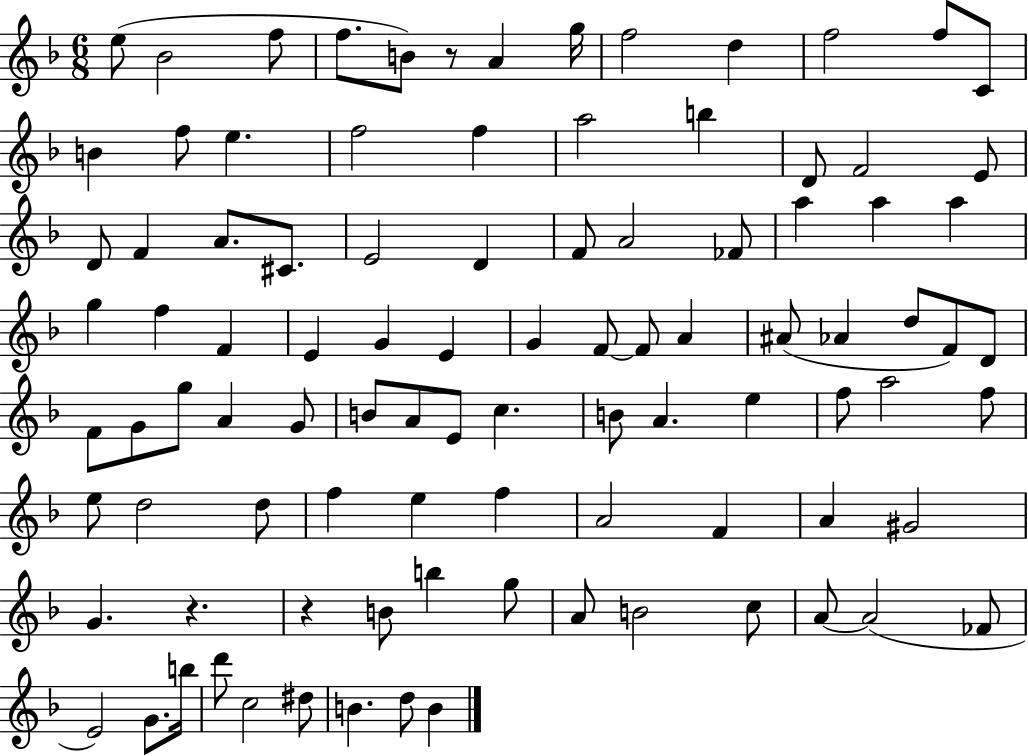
{
  \clef treble
  \numericTimeSignature
  \time 6/8
  \key f \major
  e''8( bes'2 f''8 | f''8. b'8) r8 a'4 g''16 | f''2 d''4 | f''2 f''8 c'8 | \break b'4 f''8 e''4. | f''2 f''4 | a''2 b''4 | d'8 f'2 e'8 | \break d'8 f'4 a'8. cis'8. | e'2 d'4 | f'8 a'2 fes'8 | a''4 a''4 a''4 | \break g''4 f''4 f'4 | e'4 g'4 e'4 | g'4 f'8~ f'8 a'4 | ais'8( aes'4 d''8 f'8) d'8 | \break f'8 g'8 g''8 a'4 g'8 | b'8 a'8 e'8 c''4. | b'8 a'4. e''4 | f''8 a''2 f''8 | \break e''8 d''2 d''8 | f''4 e''4 f''4 | a'2 f'4 | a'4 gis'2 | \break g'4. r4. | r4 b'8 b''4 g''8 | a'8 b'2 c''8 | a'8~ a'2( fes'8 | \break e'2) g'8. b''16 | d'''8 c''2 dis''8 | b'4. d''8 b'4 | \bar "|."
}